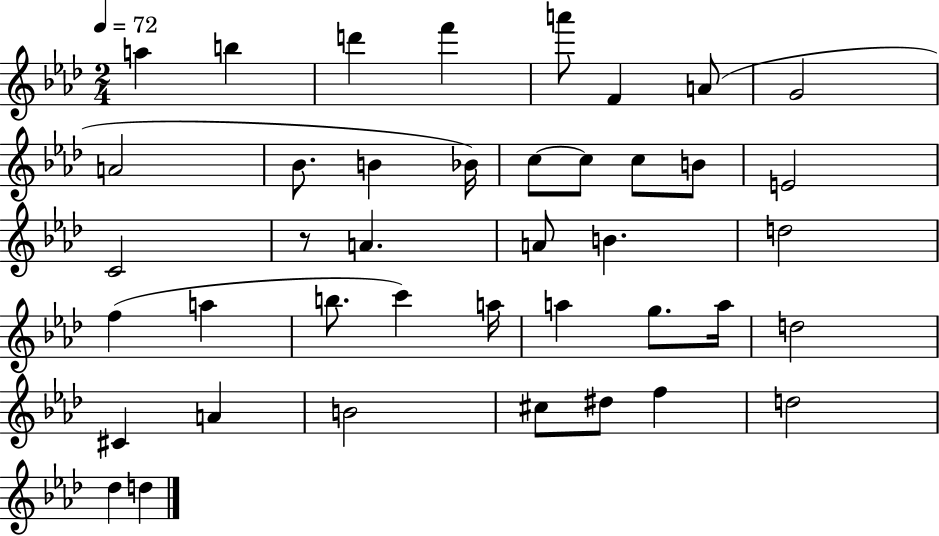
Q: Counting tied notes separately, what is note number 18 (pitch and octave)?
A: C4